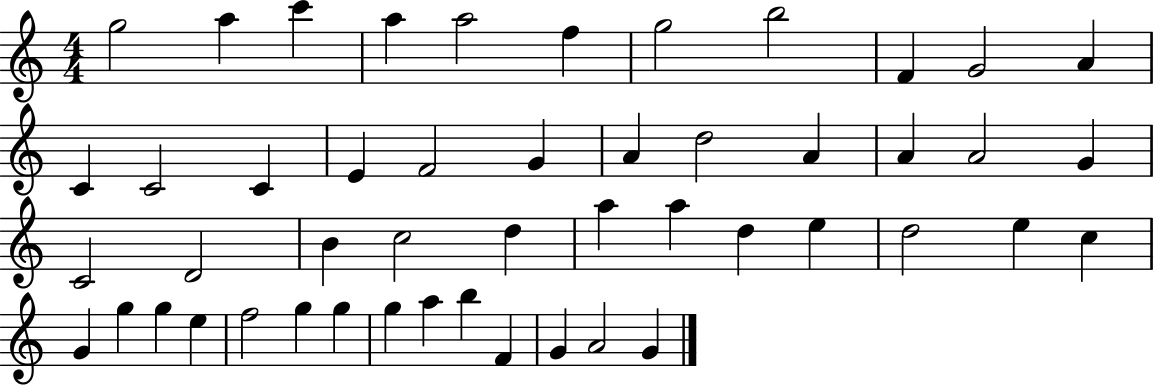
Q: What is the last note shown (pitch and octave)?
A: G4